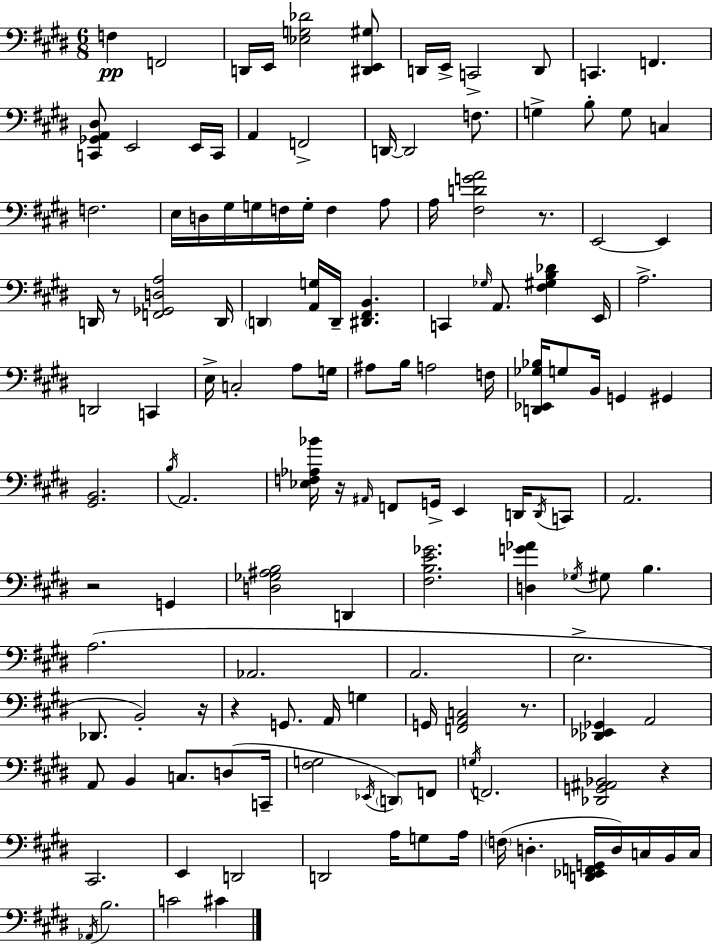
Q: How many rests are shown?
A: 8